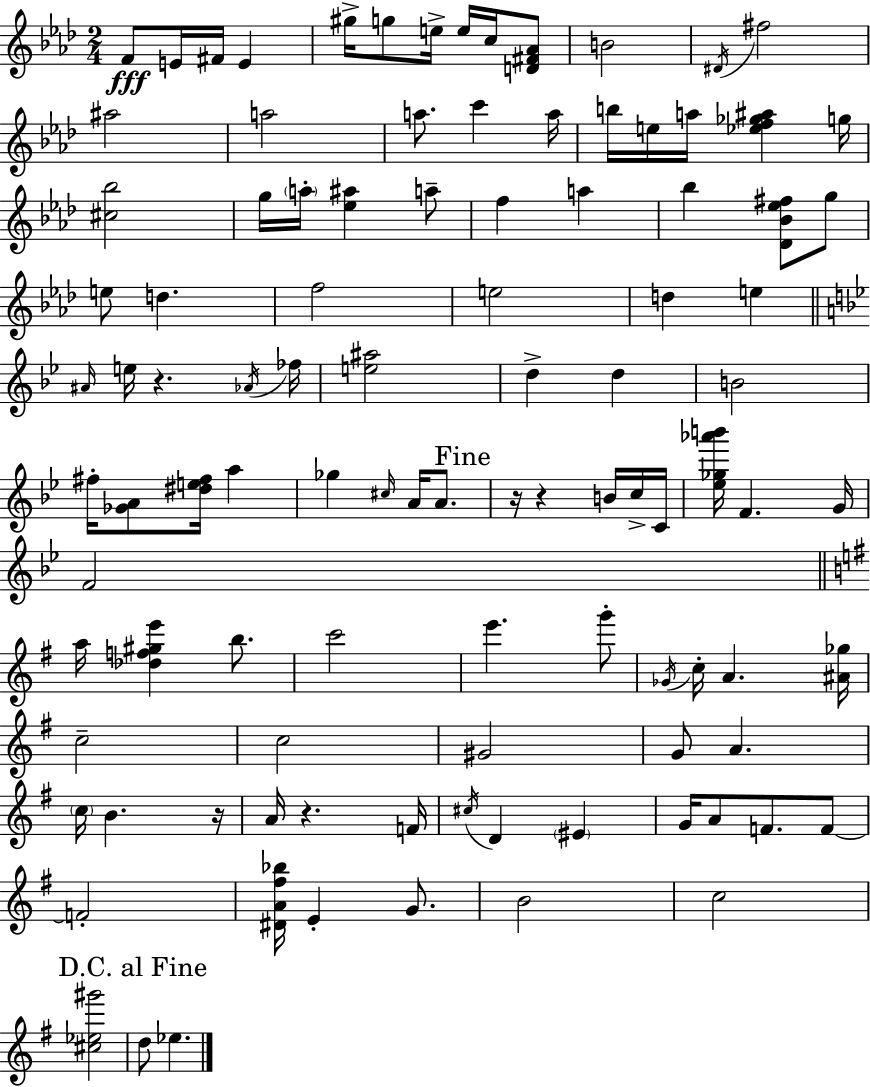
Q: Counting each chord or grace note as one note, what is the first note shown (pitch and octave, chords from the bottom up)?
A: F4